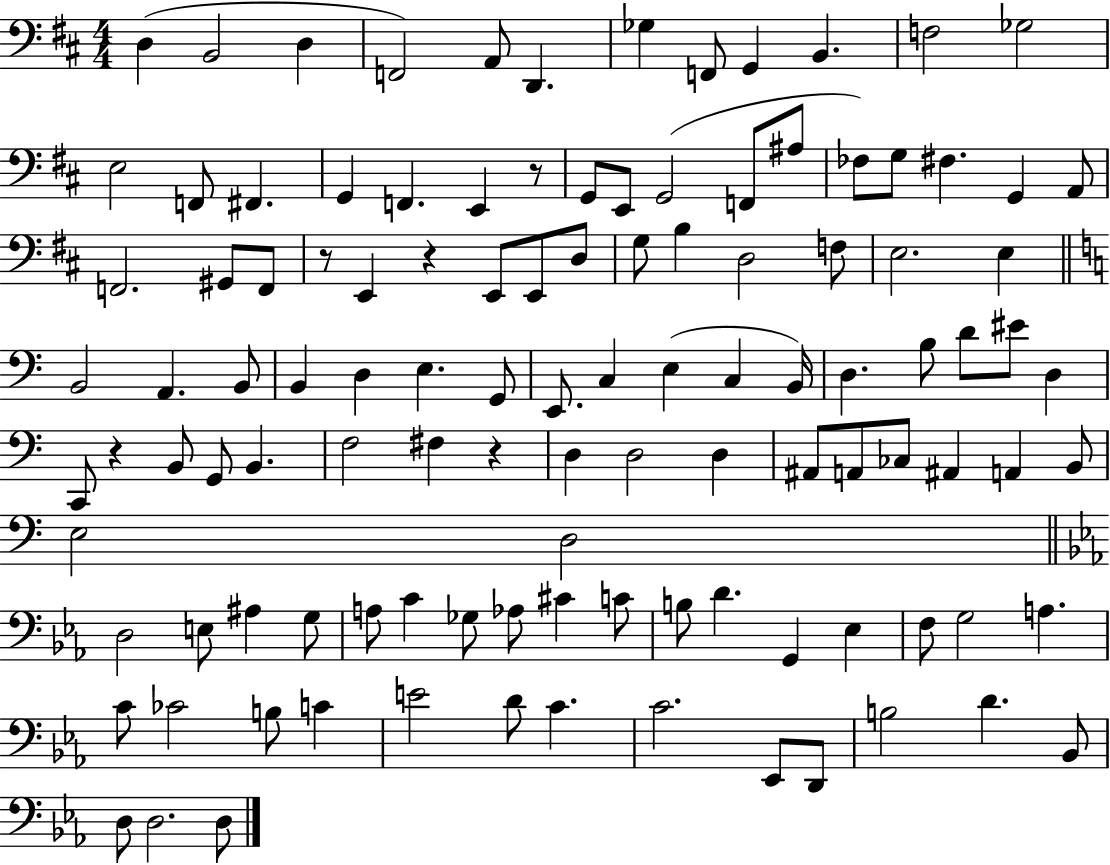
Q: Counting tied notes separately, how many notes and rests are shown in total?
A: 113